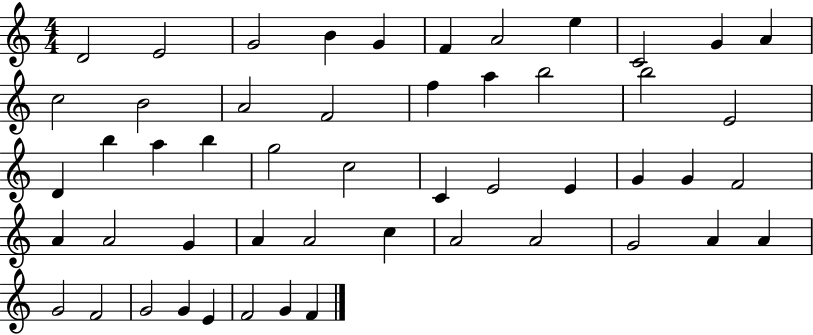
X:1
T:
M:4/4
L:1/8
K:C
D4 E4 | G4 B2 G2 | F2 A4 e2 | C4 G2 A2 |
c4 B4 | A4 F4 | f2 a2 b4 | b4 E4 |
D2 b2 a2 b2 | g4 c4 | C2 E4 E2 | G2 G2 F4 |
A2 A4 G2 | A2 A4 c2 | A4 A4 | G4 A2 A2 |
G4 F4 | G4 G2 E2 | F4 G2 F2 |]